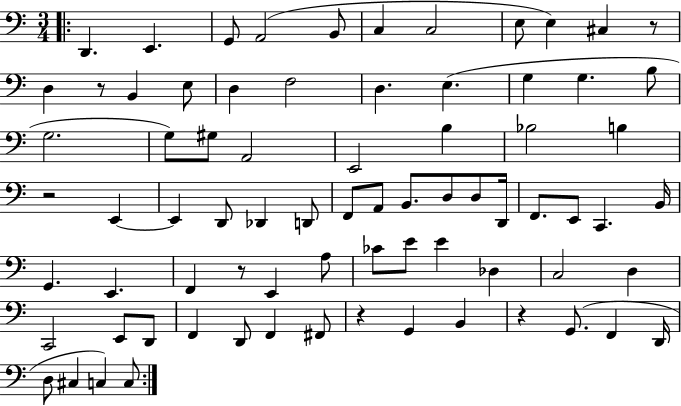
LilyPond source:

{
  \clef bass
  \numericTimeSignature
  \time 3/4
  \key c \major
  \repeat volta 2 { \bar ".|:" d,4. e,4. | g,8 a,2( b,8 | c4 c2 | e8 e4) cis4 r8 | \break d4 r8 b,4 e8 | d4 f2 | d4. e4.( | g4 g4. b8 | \break g2. | g8) gis8 a,2 | e,2 b4 | bes2 b4 | \break r2 e,4~ | e,4 d,8 des,4 d,8 | f,8 a,8 b,8. d8 d8 d,16 | f,8. e,8 c,4. b,16 | \break g,4. e,4. | f,4 r8 e,4 a8 | ces'8 e'8 e'4 des4 | c2 d4 | \break c,2 e,8 d,8 | f,4 d,8 f,4 fis,8 | r4 g,4 b,4 | r4 g,8.( f,4 d,16 | \break d8 cis4 c4) c8 | }
}